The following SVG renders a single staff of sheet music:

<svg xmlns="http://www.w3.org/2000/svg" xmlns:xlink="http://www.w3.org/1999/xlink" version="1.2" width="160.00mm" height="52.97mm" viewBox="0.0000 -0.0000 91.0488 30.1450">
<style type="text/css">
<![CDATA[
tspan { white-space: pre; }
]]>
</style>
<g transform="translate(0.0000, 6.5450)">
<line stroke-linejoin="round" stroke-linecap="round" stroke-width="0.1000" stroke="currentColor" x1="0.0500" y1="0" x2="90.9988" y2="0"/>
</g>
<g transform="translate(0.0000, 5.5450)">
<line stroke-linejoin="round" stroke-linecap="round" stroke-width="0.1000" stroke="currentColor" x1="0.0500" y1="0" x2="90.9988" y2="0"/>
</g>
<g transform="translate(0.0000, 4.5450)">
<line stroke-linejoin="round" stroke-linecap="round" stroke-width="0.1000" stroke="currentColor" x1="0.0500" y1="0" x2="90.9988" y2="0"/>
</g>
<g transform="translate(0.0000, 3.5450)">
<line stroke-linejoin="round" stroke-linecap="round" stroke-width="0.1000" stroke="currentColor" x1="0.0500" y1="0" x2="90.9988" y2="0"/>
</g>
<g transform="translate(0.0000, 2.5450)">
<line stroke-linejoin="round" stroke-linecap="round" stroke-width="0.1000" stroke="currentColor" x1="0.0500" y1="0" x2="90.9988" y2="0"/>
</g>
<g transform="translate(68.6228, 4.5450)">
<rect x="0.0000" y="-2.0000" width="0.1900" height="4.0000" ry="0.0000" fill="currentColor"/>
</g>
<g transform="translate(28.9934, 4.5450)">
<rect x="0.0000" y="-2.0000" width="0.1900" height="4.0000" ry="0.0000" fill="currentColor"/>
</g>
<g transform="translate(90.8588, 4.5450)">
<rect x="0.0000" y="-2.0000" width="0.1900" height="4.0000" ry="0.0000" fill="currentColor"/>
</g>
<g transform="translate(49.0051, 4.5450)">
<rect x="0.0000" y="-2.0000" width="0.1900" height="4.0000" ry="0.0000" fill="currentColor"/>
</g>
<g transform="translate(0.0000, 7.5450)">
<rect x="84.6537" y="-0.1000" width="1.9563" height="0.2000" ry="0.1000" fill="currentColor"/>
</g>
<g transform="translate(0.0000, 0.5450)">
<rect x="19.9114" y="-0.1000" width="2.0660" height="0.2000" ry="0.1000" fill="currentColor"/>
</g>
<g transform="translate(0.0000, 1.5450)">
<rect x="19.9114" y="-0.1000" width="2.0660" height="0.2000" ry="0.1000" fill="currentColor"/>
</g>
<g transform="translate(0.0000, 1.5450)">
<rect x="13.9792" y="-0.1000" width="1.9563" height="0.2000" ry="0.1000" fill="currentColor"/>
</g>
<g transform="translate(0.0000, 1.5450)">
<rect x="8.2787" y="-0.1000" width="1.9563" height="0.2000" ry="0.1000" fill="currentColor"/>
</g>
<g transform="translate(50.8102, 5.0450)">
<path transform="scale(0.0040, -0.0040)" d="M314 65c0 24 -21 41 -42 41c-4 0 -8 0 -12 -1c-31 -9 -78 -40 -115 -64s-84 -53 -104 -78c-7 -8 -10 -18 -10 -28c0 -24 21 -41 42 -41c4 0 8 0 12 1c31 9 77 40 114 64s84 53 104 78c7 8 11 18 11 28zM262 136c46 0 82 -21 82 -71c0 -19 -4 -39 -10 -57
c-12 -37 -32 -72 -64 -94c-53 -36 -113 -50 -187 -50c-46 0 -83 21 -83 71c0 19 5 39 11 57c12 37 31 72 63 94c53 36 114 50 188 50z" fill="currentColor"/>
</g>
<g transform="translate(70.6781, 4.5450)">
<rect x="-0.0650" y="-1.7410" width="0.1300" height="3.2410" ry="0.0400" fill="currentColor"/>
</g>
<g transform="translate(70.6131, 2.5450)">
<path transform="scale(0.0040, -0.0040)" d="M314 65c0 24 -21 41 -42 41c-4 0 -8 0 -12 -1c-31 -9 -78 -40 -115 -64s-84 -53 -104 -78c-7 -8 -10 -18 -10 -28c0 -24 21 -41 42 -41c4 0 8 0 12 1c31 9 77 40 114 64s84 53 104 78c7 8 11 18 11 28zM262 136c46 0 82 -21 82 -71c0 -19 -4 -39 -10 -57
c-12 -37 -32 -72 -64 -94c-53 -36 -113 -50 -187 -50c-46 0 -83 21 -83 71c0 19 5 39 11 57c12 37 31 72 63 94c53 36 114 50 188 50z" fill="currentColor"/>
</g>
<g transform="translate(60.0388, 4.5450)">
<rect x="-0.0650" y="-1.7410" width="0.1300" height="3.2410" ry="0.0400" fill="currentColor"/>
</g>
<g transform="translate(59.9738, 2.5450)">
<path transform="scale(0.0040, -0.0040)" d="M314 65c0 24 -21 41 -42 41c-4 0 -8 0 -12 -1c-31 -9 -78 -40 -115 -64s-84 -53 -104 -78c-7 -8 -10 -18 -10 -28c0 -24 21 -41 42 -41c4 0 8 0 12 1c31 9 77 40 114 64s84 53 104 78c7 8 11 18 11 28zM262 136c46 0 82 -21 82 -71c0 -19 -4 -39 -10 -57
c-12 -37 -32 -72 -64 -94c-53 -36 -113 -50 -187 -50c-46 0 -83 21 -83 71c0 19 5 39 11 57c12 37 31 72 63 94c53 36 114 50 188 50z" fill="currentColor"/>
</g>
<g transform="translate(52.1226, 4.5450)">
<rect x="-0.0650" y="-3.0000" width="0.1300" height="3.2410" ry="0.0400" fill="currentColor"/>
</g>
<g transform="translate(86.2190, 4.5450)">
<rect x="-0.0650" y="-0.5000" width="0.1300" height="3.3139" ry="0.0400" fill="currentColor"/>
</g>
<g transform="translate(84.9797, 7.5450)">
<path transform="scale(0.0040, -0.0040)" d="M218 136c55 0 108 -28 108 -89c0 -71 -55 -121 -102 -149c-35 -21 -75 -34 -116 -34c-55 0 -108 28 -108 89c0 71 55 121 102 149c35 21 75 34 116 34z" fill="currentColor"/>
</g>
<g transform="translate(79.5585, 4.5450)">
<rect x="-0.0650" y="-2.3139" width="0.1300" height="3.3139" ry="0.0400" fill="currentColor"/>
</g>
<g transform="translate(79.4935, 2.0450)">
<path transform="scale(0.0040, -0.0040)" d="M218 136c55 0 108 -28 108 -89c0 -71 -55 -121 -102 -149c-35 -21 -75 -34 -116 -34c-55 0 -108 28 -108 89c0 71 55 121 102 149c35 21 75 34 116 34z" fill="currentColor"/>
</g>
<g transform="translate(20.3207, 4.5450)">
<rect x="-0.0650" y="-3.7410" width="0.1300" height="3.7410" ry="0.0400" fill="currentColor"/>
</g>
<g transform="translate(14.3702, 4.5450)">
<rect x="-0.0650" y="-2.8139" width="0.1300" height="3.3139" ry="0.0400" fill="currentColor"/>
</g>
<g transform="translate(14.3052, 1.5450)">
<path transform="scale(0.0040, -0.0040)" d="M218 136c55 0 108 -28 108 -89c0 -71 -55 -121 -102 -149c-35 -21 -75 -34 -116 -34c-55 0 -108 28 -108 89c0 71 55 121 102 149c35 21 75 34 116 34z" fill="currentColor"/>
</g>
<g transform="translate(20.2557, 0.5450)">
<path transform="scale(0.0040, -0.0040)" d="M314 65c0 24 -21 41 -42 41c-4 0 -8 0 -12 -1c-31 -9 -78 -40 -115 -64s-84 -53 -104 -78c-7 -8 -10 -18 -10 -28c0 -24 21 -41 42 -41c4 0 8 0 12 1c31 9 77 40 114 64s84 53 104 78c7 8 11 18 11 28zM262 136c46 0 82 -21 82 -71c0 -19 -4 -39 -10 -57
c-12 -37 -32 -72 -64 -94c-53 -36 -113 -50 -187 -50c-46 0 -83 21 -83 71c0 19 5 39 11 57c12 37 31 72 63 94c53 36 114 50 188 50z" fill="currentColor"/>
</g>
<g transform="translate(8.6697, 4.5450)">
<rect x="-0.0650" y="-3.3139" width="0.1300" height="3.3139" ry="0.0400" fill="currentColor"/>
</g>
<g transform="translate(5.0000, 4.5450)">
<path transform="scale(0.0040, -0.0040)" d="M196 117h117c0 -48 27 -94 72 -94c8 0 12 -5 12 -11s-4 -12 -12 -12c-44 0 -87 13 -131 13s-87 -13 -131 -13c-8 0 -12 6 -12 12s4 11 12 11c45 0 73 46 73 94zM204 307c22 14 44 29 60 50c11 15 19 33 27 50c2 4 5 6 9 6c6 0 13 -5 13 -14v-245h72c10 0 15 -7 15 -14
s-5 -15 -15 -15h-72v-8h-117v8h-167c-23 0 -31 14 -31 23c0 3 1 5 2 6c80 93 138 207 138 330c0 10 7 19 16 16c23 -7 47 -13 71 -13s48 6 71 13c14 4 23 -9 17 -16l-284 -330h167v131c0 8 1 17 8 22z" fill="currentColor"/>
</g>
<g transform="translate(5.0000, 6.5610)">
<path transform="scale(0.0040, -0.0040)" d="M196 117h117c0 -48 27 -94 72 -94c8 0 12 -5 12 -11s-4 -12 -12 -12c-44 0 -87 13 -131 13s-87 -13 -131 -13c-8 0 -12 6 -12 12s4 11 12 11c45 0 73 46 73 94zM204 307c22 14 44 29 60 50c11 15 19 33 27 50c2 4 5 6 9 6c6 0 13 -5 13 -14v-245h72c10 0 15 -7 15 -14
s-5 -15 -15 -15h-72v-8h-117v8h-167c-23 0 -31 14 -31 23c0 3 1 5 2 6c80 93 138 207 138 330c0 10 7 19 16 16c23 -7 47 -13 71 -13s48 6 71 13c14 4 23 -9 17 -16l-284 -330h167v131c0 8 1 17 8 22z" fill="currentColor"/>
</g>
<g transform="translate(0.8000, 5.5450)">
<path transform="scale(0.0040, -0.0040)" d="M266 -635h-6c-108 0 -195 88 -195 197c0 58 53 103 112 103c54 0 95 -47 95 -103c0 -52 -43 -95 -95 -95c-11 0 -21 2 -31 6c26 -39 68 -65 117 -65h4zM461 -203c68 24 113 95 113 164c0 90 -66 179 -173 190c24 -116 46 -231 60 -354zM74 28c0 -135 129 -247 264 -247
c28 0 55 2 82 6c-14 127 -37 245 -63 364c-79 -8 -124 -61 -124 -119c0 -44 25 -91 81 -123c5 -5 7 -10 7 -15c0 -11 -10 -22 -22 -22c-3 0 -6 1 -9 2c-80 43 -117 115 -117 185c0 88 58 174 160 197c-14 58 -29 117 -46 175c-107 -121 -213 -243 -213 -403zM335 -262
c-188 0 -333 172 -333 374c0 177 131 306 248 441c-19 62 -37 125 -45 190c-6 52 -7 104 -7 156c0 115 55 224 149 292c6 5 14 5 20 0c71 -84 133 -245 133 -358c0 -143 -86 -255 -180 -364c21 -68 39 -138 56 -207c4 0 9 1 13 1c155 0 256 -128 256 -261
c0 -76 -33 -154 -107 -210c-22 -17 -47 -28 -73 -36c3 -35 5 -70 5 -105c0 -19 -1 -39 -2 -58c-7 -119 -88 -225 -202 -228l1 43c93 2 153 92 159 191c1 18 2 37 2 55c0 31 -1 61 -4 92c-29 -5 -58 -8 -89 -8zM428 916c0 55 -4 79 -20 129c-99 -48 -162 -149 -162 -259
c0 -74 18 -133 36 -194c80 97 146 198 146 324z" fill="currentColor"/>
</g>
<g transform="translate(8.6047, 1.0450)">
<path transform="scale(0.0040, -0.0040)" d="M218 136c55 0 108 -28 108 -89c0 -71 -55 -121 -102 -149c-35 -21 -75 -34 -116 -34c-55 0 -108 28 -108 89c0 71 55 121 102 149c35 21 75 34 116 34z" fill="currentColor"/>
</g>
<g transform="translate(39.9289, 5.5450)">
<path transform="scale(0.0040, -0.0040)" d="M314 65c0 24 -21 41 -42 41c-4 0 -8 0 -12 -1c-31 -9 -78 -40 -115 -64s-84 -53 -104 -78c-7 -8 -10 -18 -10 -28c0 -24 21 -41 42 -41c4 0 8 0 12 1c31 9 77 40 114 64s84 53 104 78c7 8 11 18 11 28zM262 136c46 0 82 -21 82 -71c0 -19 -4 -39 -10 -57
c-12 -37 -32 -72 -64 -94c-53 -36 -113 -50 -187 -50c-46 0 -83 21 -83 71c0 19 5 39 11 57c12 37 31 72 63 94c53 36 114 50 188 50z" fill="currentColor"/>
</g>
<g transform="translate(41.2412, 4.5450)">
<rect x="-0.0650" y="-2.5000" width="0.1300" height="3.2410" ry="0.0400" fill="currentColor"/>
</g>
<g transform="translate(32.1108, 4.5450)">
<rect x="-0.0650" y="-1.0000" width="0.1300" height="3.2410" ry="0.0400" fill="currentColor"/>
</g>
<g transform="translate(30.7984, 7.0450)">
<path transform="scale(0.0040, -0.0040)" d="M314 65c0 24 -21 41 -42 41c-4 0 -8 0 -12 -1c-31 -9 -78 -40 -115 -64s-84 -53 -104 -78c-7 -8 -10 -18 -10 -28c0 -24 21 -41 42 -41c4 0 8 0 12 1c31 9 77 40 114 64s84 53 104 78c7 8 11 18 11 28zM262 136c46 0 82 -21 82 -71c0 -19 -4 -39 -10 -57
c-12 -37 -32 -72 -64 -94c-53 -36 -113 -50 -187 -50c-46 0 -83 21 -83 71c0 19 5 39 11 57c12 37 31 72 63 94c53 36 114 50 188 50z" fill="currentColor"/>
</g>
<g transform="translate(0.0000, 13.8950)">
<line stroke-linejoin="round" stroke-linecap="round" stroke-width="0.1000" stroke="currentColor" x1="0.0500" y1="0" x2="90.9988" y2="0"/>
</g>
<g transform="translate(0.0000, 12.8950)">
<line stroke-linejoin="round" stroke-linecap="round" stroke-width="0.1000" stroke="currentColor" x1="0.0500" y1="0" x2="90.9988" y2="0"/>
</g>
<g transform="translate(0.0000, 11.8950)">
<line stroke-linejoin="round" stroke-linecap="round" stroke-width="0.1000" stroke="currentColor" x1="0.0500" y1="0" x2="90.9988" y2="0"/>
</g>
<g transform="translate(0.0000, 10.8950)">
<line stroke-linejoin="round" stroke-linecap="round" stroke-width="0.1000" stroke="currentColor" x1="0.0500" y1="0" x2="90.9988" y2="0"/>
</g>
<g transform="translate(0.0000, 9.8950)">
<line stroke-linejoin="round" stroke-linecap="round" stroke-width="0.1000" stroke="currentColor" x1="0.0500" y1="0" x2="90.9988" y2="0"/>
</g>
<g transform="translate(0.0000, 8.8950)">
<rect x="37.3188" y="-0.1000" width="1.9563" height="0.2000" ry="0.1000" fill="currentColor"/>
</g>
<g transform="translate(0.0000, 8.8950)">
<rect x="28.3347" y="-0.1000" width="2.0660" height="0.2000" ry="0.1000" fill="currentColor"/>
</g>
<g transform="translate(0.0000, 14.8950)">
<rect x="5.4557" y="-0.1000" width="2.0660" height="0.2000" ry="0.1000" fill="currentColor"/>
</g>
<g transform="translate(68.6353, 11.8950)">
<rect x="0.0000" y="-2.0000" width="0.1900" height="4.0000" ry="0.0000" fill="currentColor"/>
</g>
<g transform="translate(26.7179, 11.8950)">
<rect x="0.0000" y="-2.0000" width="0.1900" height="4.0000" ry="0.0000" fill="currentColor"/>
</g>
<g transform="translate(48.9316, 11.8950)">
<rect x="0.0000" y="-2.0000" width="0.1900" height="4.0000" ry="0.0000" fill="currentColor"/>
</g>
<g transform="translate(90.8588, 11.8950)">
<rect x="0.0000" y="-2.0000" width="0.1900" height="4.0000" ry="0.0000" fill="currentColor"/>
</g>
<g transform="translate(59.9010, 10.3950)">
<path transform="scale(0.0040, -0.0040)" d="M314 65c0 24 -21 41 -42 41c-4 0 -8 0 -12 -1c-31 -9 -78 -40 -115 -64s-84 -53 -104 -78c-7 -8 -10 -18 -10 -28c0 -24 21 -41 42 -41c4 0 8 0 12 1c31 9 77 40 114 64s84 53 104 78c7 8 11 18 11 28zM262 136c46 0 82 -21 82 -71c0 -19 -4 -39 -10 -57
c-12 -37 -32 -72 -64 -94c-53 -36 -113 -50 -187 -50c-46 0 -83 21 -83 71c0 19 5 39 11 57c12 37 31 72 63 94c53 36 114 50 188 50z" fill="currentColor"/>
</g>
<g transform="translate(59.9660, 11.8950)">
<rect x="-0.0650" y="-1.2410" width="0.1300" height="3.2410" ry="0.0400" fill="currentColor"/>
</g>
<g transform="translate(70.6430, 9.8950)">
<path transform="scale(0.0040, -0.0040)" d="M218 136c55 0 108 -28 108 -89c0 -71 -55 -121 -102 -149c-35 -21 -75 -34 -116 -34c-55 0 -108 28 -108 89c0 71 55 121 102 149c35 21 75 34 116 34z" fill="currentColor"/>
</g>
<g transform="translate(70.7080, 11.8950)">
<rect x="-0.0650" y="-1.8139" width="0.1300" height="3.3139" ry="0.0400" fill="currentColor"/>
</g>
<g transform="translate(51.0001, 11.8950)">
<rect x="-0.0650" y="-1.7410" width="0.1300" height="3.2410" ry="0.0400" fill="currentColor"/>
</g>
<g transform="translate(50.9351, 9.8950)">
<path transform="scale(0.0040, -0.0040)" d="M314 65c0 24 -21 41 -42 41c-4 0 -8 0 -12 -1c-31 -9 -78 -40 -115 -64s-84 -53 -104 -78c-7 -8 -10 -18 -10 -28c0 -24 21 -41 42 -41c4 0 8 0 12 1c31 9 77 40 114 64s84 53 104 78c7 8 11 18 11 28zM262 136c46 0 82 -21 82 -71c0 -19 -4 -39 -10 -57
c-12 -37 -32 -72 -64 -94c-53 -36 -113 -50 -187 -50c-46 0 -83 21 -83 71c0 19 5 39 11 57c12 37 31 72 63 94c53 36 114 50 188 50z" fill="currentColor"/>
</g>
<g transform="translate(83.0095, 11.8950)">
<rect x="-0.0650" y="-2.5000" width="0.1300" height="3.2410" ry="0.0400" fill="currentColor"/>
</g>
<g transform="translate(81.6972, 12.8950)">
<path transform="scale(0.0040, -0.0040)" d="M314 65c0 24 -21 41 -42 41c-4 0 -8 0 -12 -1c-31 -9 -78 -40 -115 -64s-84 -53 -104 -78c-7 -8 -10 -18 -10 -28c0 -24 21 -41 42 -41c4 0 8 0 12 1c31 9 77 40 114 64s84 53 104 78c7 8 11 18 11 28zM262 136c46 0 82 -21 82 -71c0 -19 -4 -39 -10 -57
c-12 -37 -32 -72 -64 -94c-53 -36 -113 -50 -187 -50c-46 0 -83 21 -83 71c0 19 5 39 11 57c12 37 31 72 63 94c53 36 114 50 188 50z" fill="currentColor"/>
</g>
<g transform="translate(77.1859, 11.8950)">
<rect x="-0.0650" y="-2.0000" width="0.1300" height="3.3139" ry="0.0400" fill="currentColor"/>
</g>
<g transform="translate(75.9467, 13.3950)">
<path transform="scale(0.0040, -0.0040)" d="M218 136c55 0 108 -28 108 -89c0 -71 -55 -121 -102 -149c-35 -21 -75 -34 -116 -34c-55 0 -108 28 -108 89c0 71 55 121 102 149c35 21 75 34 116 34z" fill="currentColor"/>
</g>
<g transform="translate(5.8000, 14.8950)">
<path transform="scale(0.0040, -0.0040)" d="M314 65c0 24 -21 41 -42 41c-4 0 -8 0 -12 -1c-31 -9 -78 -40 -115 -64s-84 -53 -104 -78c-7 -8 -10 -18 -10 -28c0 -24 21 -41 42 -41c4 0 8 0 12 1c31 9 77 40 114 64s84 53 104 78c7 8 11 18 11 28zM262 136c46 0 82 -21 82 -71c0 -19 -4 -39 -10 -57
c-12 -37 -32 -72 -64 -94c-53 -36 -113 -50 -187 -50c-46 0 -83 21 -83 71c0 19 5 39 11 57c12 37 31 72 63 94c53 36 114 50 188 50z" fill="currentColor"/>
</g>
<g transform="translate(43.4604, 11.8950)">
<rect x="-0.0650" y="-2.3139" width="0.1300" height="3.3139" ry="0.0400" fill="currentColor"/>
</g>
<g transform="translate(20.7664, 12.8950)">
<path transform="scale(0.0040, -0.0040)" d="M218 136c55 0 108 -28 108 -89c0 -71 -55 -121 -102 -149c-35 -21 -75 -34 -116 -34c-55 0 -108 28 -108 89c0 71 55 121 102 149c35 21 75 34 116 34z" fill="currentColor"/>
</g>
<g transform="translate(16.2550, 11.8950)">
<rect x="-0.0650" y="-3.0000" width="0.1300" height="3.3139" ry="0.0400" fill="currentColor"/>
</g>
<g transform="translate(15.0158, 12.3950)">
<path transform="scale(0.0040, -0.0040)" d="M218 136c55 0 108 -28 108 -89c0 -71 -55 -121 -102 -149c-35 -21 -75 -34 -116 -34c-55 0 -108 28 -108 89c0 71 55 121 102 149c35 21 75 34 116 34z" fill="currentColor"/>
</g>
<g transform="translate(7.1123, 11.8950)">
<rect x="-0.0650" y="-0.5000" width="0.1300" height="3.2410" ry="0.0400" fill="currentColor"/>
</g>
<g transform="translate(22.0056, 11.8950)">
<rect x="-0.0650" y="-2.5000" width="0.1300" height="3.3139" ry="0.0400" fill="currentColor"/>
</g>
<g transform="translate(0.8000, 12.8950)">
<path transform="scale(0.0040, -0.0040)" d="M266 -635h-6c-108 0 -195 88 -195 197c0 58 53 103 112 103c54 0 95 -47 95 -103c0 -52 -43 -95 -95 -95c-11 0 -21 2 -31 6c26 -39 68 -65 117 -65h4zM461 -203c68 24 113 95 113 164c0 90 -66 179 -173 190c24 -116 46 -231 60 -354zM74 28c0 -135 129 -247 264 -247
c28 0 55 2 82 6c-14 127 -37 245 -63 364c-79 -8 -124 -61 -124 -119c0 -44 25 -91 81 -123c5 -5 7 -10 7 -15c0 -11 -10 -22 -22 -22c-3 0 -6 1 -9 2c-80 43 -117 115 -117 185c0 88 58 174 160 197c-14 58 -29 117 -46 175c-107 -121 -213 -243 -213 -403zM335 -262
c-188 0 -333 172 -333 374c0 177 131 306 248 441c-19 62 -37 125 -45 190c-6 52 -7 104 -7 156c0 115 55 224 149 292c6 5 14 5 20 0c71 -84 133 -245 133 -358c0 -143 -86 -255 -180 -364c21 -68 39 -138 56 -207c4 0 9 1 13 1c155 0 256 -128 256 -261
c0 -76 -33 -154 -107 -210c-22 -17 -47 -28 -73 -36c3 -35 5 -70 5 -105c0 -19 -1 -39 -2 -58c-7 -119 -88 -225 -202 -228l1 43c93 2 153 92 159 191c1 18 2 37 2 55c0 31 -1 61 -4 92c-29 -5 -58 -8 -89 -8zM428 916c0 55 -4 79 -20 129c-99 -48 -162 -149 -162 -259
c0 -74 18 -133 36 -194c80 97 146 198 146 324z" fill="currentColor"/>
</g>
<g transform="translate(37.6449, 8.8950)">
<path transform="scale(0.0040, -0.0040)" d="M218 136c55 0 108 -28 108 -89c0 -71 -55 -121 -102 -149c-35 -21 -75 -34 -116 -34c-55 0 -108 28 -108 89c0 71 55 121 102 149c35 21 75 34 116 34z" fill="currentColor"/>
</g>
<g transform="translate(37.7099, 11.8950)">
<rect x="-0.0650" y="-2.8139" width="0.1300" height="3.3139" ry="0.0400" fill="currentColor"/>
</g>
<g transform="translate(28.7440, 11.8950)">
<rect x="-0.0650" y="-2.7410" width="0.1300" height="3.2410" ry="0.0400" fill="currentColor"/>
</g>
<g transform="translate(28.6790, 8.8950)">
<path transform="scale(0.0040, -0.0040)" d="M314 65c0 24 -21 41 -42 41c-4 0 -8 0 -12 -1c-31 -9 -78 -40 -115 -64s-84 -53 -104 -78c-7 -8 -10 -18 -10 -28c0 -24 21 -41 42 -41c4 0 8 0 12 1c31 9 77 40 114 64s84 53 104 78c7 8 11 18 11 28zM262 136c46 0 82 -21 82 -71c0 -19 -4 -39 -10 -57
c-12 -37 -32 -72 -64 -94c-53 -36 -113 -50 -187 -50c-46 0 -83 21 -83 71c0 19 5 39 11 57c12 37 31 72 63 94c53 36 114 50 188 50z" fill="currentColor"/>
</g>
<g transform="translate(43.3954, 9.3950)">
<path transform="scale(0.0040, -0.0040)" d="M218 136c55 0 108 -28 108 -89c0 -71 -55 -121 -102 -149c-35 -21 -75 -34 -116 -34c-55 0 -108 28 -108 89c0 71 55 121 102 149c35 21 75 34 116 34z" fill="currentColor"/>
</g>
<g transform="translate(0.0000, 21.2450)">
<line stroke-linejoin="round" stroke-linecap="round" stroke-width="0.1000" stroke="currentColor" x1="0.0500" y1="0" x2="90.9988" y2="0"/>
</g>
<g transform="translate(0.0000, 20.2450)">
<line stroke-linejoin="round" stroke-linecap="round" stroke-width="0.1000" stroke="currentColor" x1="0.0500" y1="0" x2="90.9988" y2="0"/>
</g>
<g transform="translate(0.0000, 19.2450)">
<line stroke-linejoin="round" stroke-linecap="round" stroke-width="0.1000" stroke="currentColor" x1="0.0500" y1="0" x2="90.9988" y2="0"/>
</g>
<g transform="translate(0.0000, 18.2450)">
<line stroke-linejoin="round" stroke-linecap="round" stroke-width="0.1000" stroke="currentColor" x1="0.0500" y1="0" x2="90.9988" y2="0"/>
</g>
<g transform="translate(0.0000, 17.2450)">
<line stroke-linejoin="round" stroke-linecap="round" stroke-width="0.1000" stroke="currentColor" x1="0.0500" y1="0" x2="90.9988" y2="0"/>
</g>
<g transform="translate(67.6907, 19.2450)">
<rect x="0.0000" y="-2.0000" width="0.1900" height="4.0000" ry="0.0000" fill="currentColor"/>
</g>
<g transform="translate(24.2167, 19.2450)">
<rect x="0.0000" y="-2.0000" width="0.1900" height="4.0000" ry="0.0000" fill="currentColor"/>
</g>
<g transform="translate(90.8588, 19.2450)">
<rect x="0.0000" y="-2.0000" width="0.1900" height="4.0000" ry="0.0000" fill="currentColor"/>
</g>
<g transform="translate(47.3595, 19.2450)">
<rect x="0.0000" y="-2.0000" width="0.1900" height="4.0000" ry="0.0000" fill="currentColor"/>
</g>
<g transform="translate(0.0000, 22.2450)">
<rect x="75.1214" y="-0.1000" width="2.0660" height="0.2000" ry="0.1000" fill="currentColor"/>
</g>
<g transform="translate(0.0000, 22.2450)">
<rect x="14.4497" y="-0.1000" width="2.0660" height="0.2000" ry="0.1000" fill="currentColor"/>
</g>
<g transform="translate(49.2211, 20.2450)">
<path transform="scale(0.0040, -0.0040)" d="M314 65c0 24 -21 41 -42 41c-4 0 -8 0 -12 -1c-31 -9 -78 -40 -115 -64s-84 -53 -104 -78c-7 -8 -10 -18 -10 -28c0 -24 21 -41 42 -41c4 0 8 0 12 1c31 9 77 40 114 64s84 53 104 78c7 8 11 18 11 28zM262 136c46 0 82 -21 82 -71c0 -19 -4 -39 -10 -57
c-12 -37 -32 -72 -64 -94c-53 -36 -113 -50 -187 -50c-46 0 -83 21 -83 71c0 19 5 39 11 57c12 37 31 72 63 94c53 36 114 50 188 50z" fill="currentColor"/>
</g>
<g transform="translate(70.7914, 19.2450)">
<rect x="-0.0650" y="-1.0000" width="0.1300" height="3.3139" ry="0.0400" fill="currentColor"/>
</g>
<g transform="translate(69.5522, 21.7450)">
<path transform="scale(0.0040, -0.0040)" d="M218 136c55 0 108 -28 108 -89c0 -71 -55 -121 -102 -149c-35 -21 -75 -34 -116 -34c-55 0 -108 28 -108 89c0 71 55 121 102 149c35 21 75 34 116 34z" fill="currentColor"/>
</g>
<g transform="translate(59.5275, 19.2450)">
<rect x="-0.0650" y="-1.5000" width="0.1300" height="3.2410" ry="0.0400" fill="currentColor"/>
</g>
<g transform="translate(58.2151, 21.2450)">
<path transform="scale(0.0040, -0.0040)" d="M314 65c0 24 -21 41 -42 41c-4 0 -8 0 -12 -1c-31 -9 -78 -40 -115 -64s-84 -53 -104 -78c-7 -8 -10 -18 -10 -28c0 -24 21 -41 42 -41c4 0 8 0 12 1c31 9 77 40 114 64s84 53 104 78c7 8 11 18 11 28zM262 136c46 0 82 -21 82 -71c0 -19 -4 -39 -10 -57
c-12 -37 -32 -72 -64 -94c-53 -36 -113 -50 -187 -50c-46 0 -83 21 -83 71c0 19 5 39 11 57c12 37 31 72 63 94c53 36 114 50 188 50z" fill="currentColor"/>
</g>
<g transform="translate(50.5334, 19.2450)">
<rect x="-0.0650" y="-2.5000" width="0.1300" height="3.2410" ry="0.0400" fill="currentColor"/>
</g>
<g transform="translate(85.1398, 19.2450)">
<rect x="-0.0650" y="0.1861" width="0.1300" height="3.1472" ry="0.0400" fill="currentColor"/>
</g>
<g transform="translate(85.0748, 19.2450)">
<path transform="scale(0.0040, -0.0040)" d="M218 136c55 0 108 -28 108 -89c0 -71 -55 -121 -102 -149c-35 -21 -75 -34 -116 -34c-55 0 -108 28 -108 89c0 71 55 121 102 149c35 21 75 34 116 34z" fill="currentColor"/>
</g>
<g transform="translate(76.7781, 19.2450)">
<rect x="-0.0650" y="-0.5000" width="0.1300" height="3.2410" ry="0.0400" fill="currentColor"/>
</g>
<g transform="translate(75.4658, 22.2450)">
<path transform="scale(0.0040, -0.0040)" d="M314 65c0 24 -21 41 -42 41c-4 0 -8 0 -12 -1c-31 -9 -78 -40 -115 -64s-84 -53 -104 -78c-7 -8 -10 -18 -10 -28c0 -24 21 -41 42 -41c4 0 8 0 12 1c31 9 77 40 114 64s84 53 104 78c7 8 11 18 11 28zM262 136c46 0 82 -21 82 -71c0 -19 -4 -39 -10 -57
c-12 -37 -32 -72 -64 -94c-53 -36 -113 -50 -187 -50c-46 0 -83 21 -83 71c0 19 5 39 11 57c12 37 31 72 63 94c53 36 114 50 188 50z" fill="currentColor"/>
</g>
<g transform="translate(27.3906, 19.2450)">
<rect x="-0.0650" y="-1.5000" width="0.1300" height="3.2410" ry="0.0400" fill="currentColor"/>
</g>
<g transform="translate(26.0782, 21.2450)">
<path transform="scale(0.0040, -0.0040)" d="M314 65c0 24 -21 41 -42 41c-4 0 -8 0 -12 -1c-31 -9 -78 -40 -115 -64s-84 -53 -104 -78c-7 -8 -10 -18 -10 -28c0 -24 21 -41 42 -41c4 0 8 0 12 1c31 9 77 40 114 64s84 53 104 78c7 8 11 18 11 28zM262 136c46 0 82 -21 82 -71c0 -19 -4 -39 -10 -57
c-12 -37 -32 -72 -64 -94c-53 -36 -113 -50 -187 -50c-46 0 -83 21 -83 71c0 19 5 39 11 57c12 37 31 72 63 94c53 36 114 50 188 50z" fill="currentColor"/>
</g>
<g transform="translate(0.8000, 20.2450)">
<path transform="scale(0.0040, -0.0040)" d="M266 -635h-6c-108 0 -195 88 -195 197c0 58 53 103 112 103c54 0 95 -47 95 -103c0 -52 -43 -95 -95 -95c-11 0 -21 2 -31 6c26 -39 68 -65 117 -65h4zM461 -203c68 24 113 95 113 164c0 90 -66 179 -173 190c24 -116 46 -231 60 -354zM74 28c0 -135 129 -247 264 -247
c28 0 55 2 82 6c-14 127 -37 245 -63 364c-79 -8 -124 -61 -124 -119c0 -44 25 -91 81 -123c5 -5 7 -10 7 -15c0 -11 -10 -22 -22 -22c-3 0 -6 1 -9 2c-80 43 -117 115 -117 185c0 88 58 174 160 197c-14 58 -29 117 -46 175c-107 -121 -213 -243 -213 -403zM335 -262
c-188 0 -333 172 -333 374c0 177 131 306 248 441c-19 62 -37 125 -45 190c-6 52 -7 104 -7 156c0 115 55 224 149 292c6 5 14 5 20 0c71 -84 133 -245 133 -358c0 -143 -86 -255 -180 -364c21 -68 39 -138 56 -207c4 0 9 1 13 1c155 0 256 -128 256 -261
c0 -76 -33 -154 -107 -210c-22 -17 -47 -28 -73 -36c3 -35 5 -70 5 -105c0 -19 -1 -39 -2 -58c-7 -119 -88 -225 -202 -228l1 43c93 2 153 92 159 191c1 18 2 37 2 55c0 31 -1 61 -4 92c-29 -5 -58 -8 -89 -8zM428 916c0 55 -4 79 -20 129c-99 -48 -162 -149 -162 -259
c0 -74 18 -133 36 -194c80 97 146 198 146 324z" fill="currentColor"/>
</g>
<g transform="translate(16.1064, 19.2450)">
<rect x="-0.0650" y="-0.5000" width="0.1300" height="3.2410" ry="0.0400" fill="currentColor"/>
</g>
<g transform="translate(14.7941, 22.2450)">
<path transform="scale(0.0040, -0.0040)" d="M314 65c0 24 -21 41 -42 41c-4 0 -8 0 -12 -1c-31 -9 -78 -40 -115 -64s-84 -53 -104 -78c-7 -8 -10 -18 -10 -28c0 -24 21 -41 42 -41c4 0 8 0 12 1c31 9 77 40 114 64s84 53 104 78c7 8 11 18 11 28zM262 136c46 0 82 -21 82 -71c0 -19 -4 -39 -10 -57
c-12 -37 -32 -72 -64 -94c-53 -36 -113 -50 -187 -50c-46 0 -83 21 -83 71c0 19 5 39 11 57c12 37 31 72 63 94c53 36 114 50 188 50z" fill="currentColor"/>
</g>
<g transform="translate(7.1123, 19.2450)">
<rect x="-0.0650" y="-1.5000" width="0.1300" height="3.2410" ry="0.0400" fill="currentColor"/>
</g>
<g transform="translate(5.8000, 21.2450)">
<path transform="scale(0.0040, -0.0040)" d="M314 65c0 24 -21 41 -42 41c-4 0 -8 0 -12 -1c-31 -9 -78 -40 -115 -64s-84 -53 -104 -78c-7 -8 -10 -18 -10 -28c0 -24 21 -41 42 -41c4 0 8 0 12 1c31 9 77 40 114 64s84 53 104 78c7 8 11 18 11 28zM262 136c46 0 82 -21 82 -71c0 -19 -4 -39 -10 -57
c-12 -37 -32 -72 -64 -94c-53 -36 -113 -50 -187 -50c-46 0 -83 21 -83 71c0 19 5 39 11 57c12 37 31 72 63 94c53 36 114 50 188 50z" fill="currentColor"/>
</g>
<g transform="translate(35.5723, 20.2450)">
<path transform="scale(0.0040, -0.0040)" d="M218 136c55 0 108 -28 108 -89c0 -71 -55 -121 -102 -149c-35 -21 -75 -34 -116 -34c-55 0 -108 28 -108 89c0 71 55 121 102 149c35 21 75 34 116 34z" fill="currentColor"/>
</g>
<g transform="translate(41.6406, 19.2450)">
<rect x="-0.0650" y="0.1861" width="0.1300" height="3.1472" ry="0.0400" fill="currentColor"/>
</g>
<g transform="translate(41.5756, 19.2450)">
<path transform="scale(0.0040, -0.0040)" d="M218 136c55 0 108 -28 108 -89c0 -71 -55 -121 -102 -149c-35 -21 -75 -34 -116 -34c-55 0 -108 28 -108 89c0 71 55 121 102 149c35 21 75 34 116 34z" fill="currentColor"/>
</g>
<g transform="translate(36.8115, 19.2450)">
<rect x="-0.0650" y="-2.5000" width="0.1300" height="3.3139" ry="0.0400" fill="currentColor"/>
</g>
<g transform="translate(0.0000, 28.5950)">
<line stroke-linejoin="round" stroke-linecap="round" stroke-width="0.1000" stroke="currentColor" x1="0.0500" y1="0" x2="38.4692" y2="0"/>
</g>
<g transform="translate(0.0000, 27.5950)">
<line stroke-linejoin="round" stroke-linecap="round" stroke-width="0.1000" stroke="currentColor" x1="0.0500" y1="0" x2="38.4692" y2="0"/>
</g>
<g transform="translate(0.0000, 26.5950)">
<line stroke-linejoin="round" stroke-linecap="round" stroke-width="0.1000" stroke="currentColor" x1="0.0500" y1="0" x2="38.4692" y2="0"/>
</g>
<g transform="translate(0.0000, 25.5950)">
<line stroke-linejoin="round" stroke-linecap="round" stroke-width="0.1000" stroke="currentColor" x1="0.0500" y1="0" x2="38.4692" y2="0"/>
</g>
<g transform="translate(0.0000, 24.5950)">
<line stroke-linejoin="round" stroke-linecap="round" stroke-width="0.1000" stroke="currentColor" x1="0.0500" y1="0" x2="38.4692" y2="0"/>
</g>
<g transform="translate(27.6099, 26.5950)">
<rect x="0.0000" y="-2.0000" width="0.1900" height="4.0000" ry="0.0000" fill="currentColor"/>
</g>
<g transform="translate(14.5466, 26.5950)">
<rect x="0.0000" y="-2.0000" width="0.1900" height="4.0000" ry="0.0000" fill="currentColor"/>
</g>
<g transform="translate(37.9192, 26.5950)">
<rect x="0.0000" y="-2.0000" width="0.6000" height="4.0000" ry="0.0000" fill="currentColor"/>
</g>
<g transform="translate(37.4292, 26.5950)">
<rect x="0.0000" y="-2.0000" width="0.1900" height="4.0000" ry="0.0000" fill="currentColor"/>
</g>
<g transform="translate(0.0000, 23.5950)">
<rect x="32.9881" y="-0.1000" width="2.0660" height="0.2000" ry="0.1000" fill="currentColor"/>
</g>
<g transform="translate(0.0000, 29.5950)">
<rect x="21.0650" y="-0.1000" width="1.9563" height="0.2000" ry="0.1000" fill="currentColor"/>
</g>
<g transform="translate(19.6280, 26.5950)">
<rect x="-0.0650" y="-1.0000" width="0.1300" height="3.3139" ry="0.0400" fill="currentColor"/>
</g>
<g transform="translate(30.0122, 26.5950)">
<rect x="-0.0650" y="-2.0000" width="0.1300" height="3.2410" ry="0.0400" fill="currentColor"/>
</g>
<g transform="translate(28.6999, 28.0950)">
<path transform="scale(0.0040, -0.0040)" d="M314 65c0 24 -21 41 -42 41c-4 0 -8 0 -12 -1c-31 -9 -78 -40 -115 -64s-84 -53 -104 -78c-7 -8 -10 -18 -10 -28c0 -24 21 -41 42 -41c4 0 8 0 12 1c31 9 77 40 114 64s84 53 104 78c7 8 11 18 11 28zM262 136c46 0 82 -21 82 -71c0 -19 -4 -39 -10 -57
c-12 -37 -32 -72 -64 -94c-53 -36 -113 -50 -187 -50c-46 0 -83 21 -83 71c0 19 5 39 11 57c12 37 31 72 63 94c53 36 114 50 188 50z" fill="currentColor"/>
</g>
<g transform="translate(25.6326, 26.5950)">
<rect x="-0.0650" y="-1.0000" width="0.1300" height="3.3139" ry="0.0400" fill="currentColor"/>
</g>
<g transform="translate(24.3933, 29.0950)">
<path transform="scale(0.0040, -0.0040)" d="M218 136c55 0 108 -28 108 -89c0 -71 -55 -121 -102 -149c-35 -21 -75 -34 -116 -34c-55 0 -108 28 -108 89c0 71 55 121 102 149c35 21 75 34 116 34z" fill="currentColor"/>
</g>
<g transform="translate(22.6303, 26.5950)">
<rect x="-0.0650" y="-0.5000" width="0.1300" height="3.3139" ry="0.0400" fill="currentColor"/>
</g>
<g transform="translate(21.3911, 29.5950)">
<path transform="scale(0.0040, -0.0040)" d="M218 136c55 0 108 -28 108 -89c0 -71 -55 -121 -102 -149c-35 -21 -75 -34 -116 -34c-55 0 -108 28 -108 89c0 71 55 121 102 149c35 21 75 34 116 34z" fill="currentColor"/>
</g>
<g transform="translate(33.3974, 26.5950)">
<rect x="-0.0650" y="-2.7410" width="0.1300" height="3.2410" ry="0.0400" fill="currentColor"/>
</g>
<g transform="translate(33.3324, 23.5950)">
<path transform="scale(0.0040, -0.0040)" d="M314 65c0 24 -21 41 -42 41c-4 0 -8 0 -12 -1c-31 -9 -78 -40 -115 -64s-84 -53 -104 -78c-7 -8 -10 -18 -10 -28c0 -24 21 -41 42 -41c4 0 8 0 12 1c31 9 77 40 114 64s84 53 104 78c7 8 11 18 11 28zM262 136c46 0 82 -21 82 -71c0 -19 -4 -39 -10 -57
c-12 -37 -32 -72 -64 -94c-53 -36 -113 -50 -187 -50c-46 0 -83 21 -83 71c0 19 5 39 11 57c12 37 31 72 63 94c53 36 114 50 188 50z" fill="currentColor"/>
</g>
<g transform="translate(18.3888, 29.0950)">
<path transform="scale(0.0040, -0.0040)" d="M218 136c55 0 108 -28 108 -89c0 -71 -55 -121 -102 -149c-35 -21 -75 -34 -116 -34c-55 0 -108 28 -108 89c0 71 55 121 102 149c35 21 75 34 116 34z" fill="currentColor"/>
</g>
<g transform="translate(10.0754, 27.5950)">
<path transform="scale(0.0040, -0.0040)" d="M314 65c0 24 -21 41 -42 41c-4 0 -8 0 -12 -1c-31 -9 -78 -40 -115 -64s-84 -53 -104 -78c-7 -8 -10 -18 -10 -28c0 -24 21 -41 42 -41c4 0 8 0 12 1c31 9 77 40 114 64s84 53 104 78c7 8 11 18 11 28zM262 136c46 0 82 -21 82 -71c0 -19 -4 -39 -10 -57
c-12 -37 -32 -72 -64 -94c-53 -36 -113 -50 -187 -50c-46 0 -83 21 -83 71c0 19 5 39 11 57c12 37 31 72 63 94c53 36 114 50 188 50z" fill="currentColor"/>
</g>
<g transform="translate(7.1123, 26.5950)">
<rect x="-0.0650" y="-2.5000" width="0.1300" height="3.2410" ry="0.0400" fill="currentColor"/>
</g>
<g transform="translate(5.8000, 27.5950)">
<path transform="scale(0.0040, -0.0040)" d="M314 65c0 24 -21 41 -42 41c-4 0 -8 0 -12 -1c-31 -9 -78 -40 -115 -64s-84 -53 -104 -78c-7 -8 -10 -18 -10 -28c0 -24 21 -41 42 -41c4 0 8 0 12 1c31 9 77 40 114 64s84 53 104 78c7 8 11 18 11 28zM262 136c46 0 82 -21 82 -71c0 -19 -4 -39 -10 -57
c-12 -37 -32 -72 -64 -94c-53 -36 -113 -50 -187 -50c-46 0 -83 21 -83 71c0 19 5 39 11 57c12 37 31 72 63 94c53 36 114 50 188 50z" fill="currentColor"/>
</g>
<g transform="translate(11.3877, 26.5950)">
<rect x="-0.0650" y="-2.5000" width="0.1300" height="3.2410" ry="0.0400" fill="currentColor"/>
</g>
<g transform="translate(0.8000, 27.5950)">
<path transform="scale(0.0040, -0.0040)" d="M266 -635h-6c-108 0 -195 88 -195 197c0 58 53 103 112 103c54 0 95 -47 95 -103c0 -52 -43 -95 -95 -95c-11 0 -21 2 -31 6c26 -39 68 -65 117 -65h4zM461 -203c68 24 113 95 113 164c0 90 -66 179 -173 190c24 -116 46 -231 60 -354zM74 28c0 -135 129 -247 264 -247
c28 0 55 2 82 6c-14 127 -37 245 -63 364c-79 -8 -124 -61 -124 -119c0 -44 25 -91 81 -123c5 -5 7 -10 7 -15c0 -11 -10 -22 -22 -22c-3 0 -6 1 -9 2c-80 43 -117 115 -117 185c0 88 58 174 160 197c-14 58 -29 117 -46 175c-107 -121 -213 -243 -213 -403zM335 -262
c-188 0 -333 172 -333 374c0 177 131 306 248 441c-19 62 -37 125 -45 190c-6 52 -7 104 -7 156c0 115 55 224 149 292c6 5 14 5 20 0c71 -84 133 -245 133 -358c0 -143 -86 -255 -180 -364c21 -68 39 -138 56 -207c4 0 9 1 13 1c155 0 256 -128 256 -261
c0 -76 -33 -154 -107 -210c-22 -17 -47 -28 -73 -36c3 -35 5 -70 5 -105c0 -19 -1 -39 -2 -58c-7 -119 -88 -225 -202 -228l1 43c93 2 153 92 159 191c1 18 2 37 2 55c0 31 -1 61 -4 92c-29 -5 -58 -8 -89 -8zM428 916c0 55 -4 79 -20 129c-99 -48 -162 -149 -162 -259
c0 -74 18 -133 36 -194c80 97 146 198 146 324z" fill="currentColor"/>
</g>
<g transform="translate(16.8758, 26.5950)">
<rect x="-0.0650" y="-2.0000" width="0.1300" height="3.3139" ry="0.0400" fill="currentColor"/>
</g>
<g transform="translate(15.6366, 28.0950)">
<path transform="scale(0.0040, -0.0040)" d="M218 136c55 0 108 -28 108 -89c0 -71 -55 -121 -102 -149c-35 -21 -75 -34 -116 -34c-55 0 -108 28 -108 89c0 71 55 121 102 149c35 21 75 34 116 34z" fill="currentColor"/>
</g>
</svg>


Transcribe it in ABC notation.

X:1
T:
M:4/4
L:1/8
K:C
b2 a2 c'4 | D4 G4 | A4 f4 | f4 g2 C2 |
C4 A2 G2 | a4 a2 g2 | f4 e4 | f2 F2 G4 |
E4 C4 | E4 G2 B2 | G4 E4 | D2 C4 B2 |
G4 G4 | F2 D2 C2 D2 | F4 a4 |]